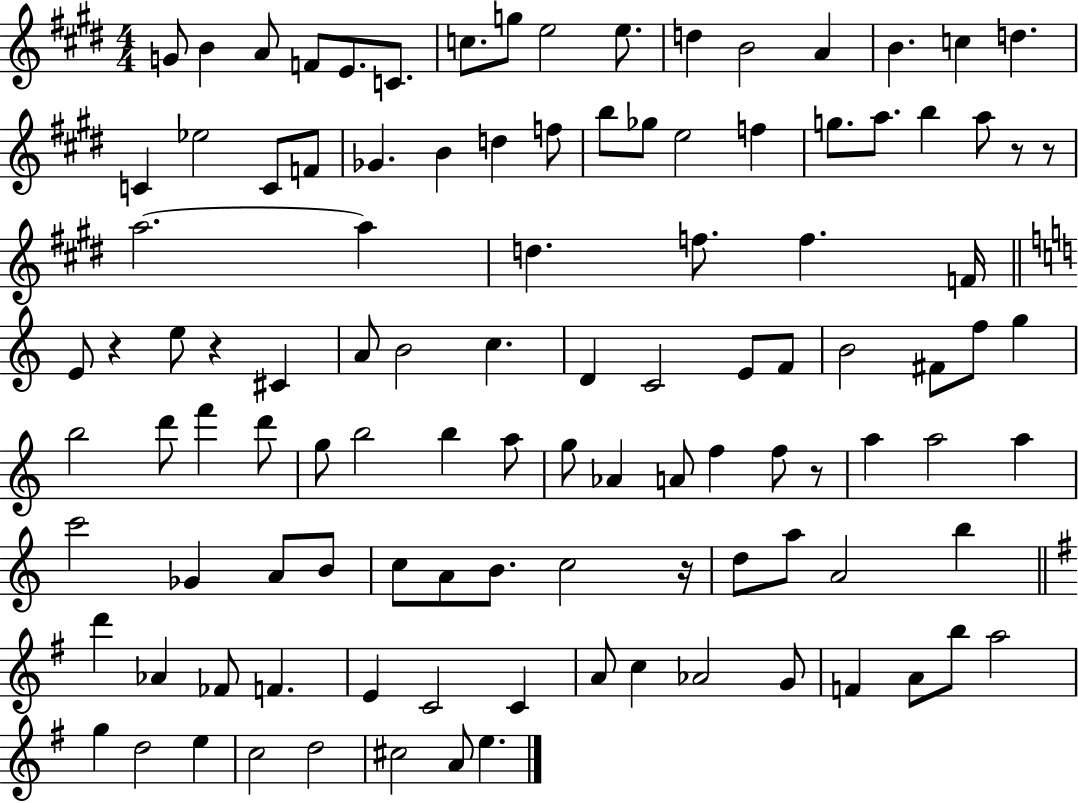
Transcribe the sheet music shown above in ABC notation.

X:1
T:
M:4/4
L:1/8
K:E
=G B2 A =F E3/2 =C3/2 | =c3/2 =g e4 e3/2 | =d2 B4 A2 | B3 =c2 =d3 |
=C2 _e4 =C =F | _G3 B2 =d2 =f | b _g e4 =f2 | =g3/2 a3/2 b2 a z z |
a6- a2 | =d3 =f3/2 =f3 =F/2 ||
K:C
E z2 e z2 ^C2 | A B4 c3 | D2 C4 E F | B4 ^F =f g2 |
b4 d' f'2 d' | g b4 b2 a | g _A2 =A f2 f z | a2 a4 a2 |
c'4 _G2 A B | c A B3/2 c4 z/2 | d a A4 b2 ||
K:Em
d'2 _A2 _F =F3 | E2 C4 C2 | A c2 _A4 G | =F2 A b a4 |
g2 d4 e2 | c4 d4 | ^c4 A e3 |]